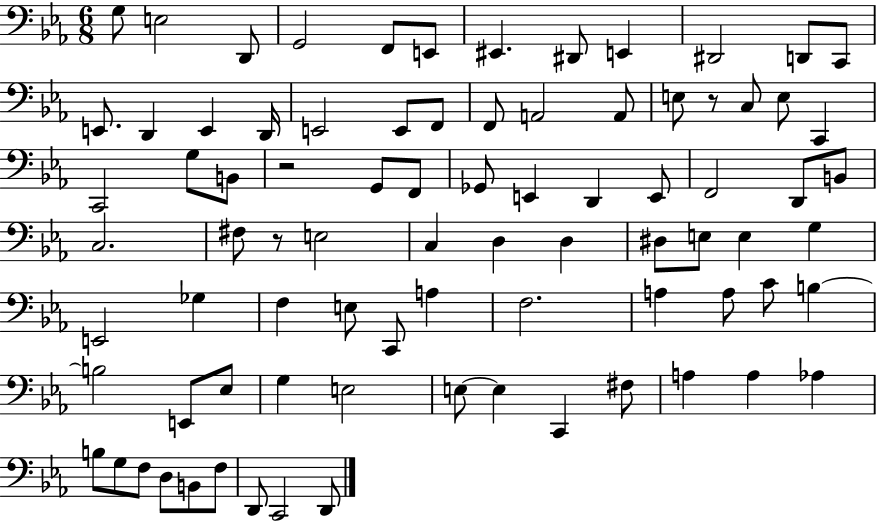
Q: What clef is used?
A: bass